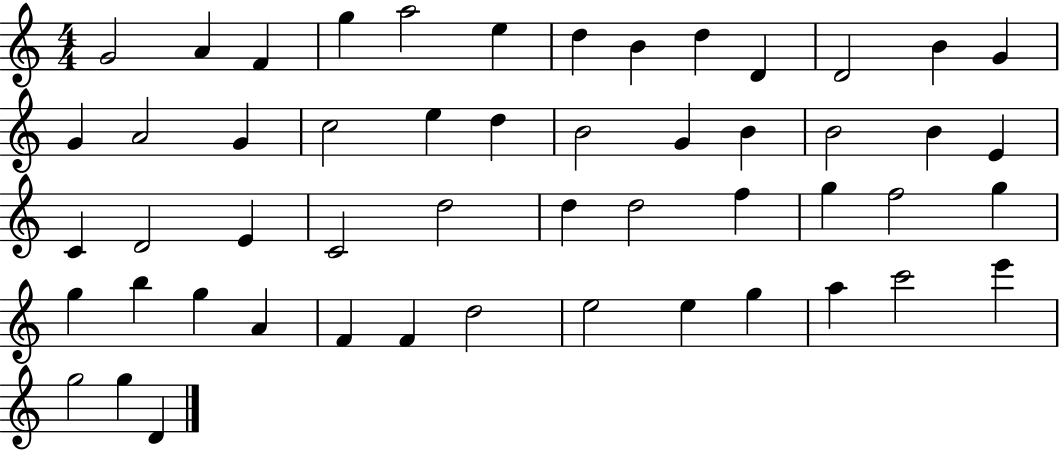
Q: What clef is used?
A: treble